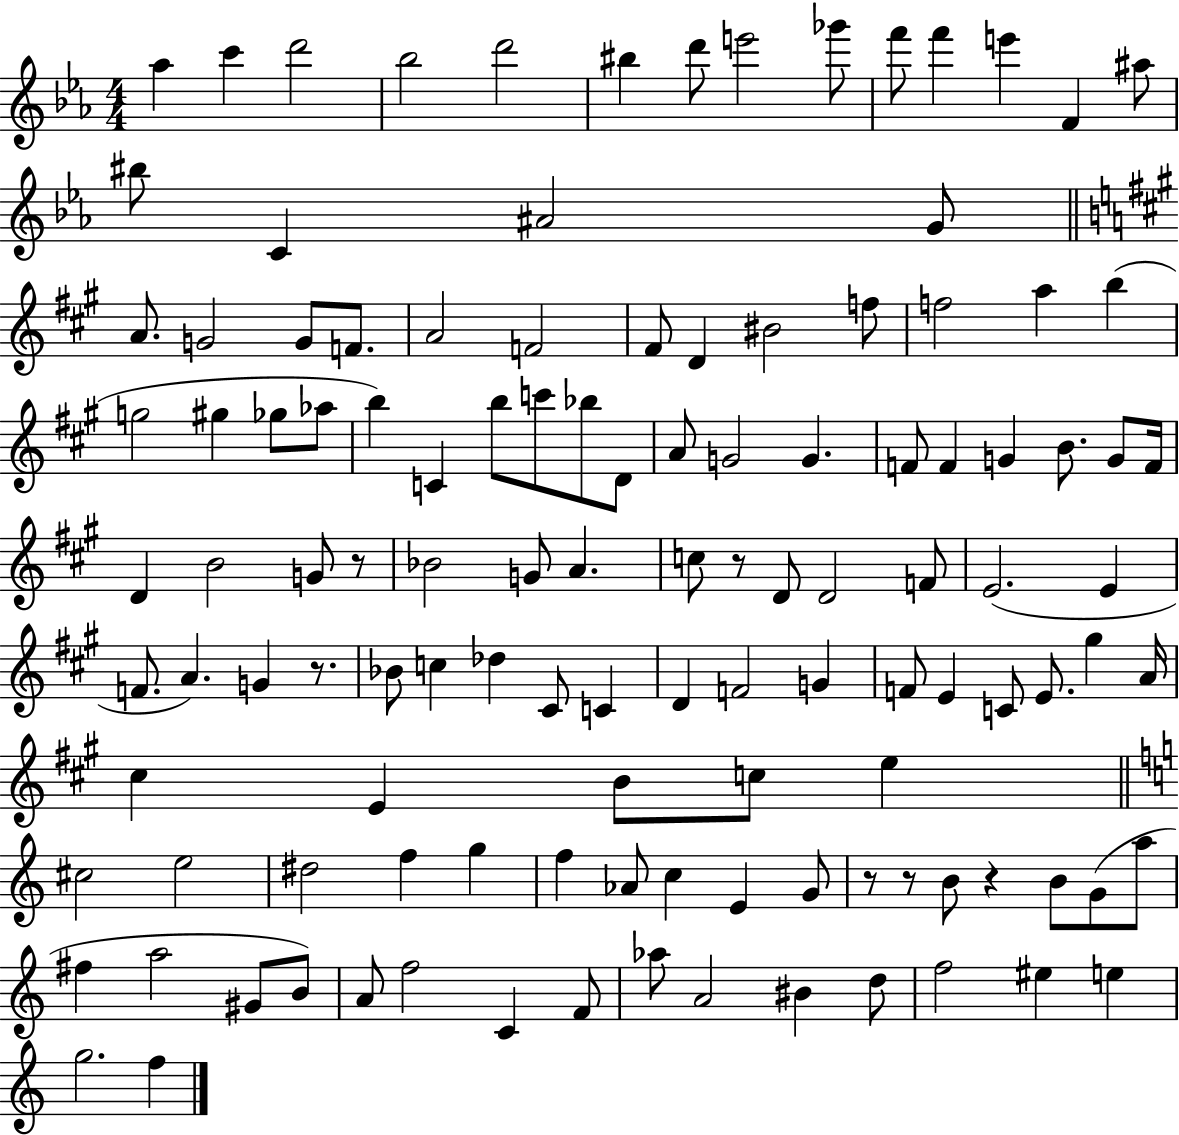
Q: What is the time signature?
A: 4/4